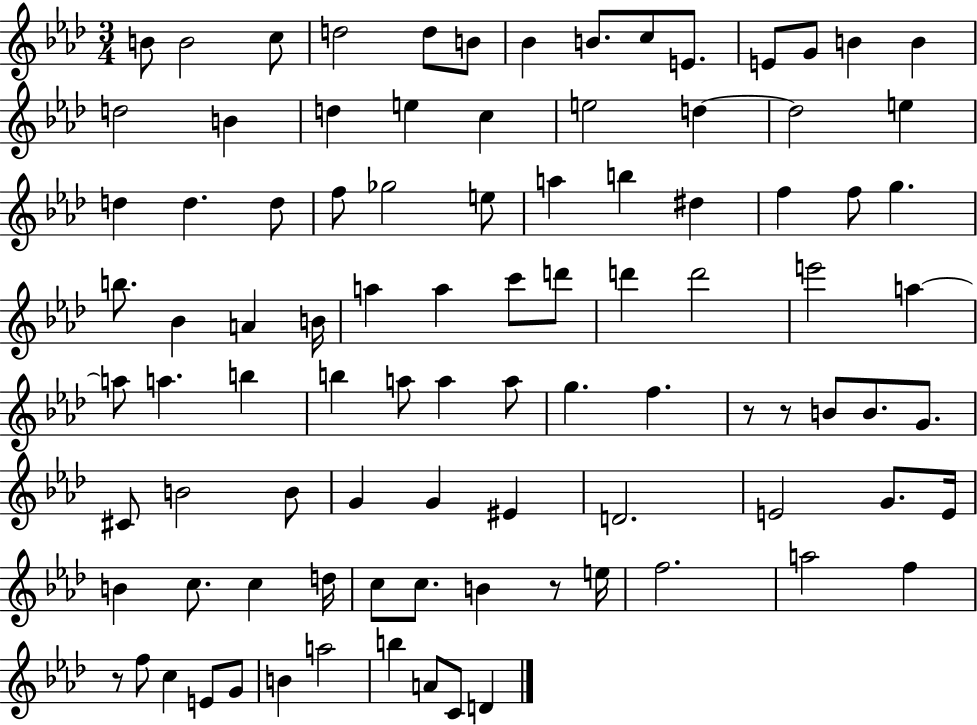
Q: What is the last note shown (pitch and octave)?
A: D4